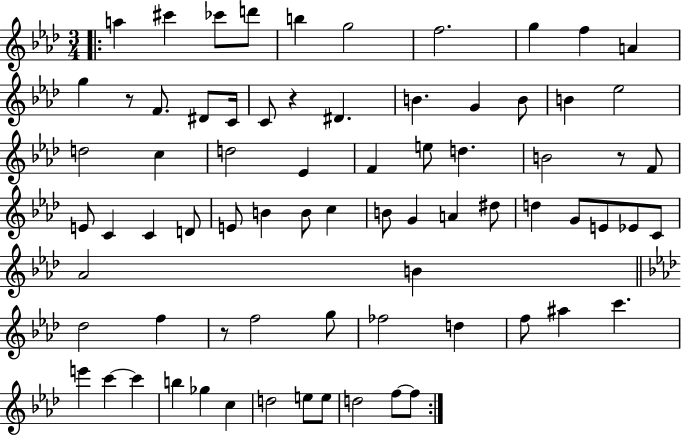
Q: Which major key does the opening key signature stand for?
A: Ab major